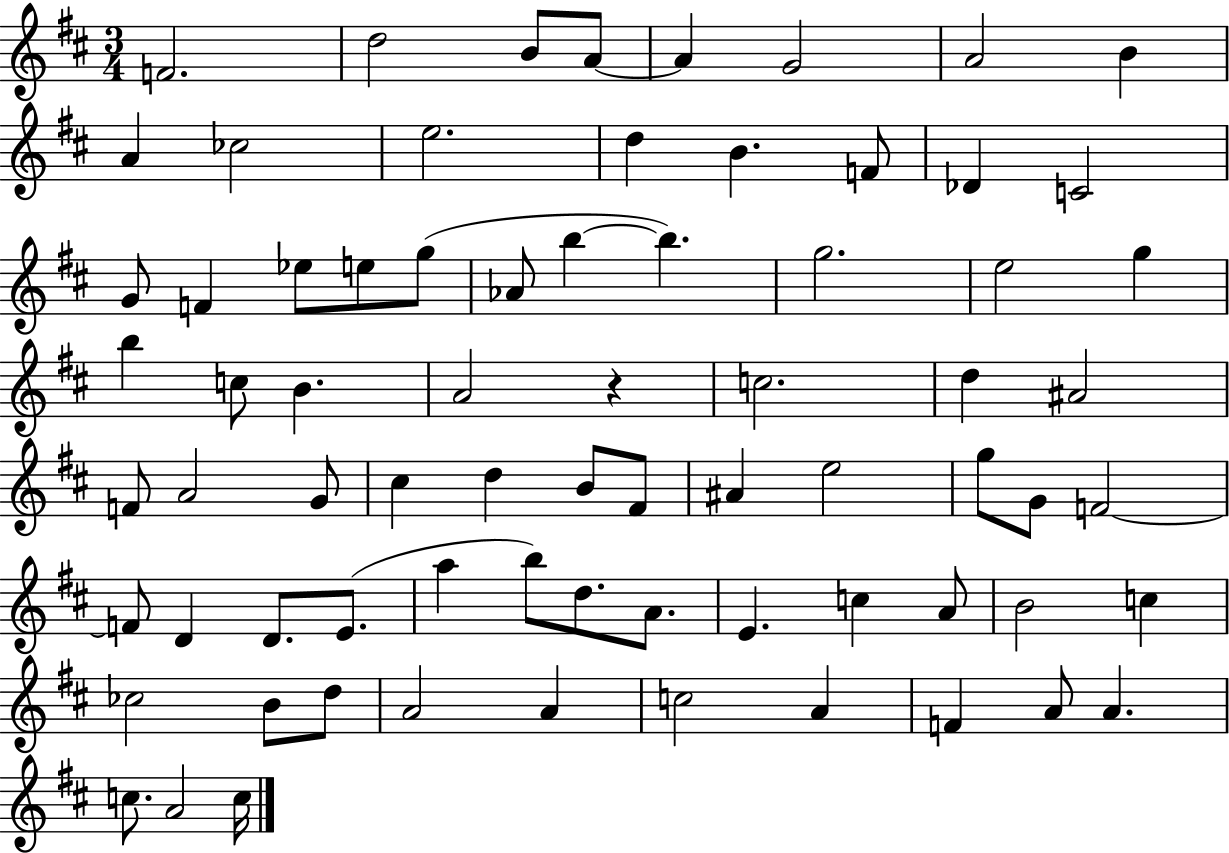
F4/h. D5/h B4/e A4/e A4/q G4/h A4/h B4/q A4/q Cb5/h E5/h. D5/q B4/q. F4/e Db4/q C4/h G4/e F4/q Eb5/e E5/e G5/e Ab4/e B5/q B5/q. G5/h. E5/h G5/q B5/q C5/e B4/q. A4/h R/q C5/h. D5/q A#4/h F4/e A4/h G4/e C#5/q D5/q B4/e F#4/e A#4/q E5/h G5/e G4/e F4/h F4/e D4/q D4/e. E4/e. A5/q B5/e D5/e. A4/e. E4/q. C5/q A4/e B4/h C5/q Cb5/h B4/e D5/e A4/h A4/q C5/h A4/q F4/q A4/e A4/q. C5/e. A4/h C5/s